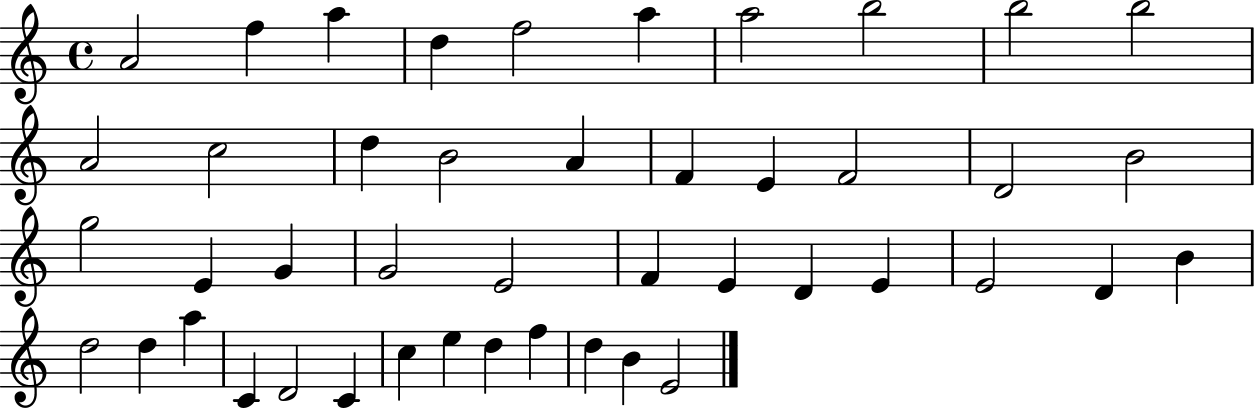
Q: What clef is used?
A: treble